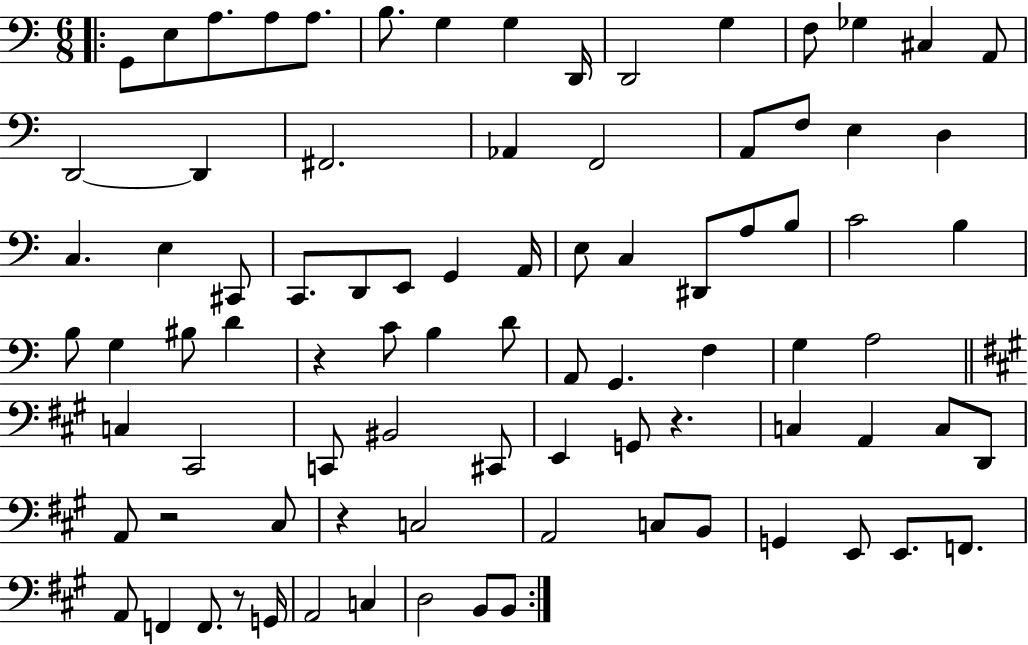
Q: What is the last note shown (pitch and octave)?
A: B2